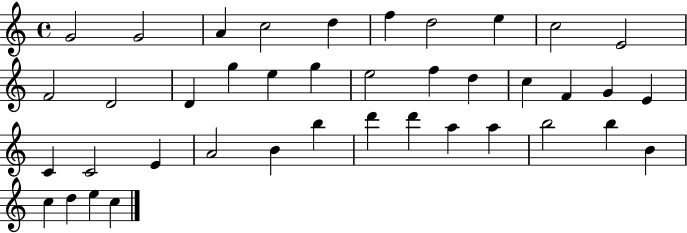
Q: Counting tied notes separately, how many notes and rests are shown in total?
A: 40